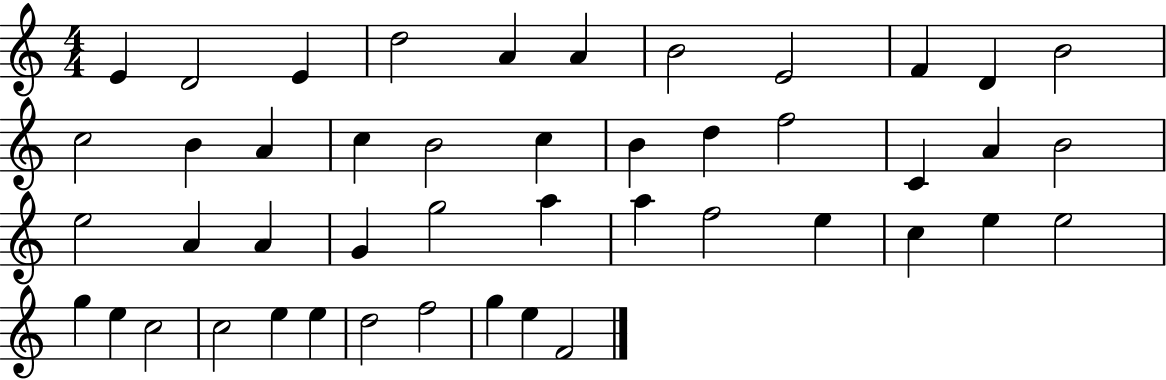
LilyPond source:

{
  \clef treble
  \numericTimeSignature
  \time 4/4
  \key c \major
  e'4 d'2 e'4 | d''2 a'4 a'4 | b'2 e'2 | f'4 d'4 b'2 | \break c''2 b'4 a'4 | c''4 b'2 c''4 | b'4 d''4 f''2 | c'4 a'4 b'2 | \break e''2 a'4 a'4 | g'4 g''2 a''4 | a''4 f''2 e''4 | c''4 e''4 e''2 | \break g''4 e''4 c''2 | c''2 e''4 e''4 | d''2 f''2 | g''4 e''4 f'2 | \break \bar "|."
}